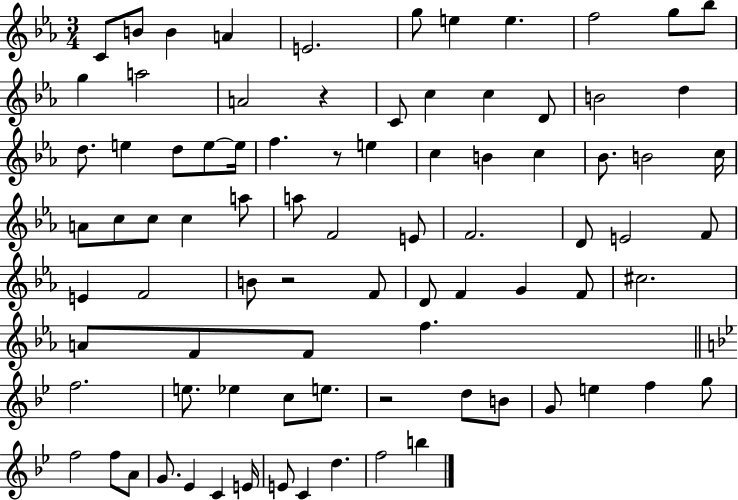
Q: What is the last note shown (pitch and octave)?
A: B5